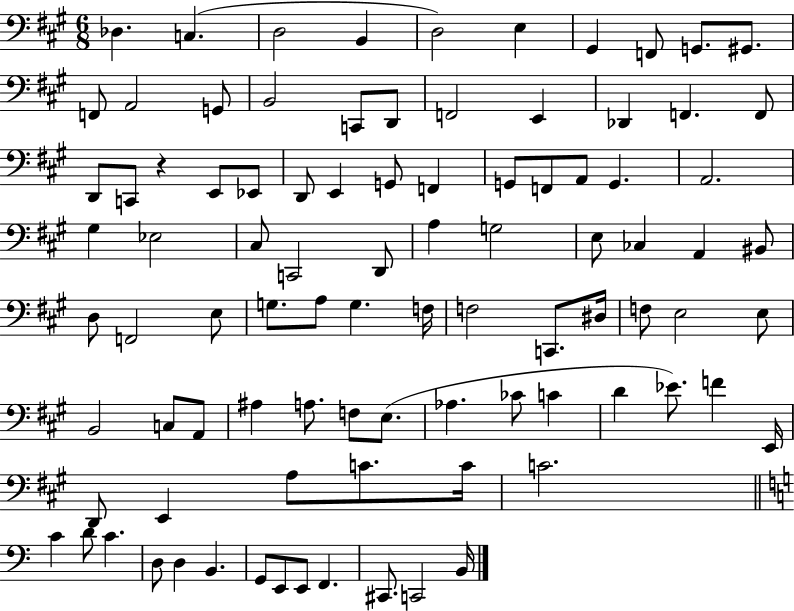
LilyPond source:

{
  \clef bass
  \numericTimeSignature
  \time 6/8
  \key a \major
  des4. c4.( | d2 b,4 | d2) e4 | gis,4 f,8 g,8. gis,8. | \break f,8 a,2 g,8 | b,2 c,8 d,8 | f,2 e,4 | des,4 f,4. f,8 | \break d,8 c,8 r4 e,8 ees,8 | d,8 e,4 g,8 f,4 | g,8 f,8 a,8 g,4. | a,2. | \break gis4 ees2 | cis8 c,2 d,8 | a4 g2 | e8 ces4 a,4 bis,8 | \break d8 f,2 e8 | g8. a8 g4. f16 | f2 c,8. dis16 | f8 e2 e8 | \break b,2 c8 a,8 | ais4 a8. f8 e8.( | aes4. ces'8 c'4 | d'4 ees'8.) f'4 e,16 | \break d,8 e,4 a8 c'8. c'16 | c'2. | \bar "||" \break \key a \minor c'4 d'8 c'4. | d8 d4 b,4. | g,8 e,8 e,8 f,4. | cis,8. c,2 b,16 | \break \bar "|."
}